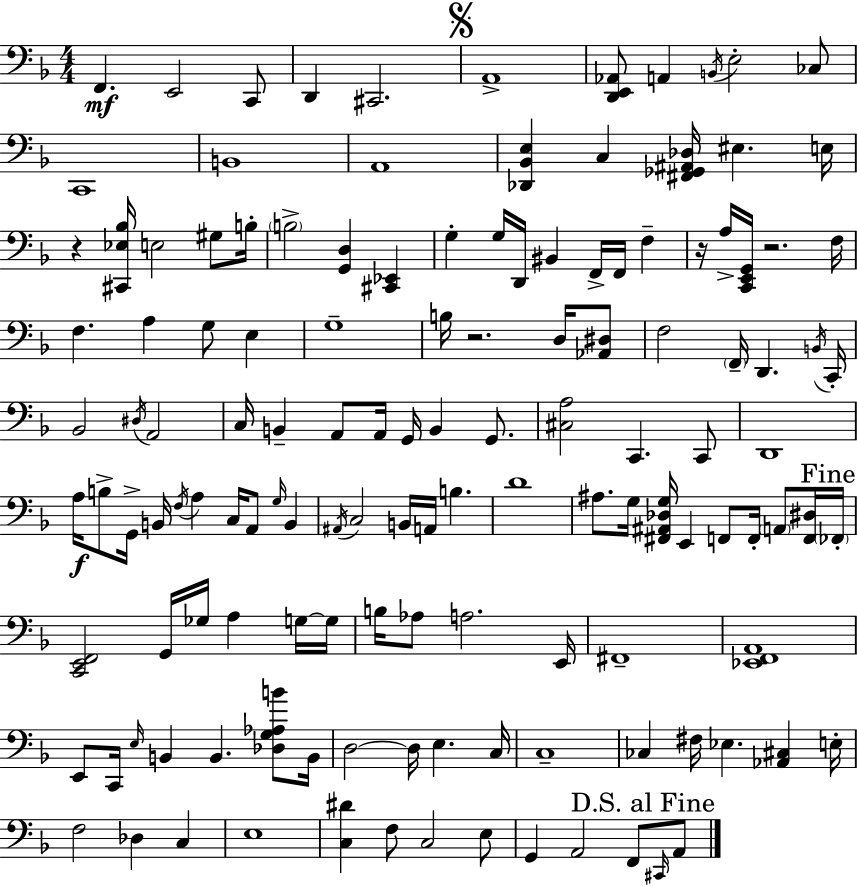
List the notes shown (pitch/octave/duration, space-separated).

F2/q. E2/h C2/e D2/q C#2/h. A2/w [D2,E2,Ab2]/e A2/q {B2/s} E3/h Cb3/e C2/w B2/w A2/w [Db2,Bb2,E3]/q C3/q [F#2,Gb2,A#2,Db3]/s E#3/q. E3/s R/q [C#2,Eb3,Bb3]/s E3/h G#3/e B3/s B3/h [G2,D3]/q [C#2,Eb2]/q G3/q G3/s D2/s B#2/q F2/s F2/s F3/q R/s A3/s [C2,E2,G2]/s R/h. F3/s F3/q. A3/q G3/e E3/q G3/w B3/s R/h. D3/s [Ab2,D#3]/e F3/h F2/s D2/q. {B2/s} C2/s Bb2/h {D#3/s} A2/h C3/s B2/q A2/e A2/s G2/s B2/q G2/e. [C#3,A3]/h C2/q. C2/e D2/w A3/s B3/e G2/s B2/s {F3/s} A3/q C3/s A2/e {G3/s} B2/q {A#2/s} C3/h B2/s A2/s B3/q. D4/w A#3/e. G3/s [F#2,A#2,Db3,G3]/s E2/q F2/e F2/s A2/e [F2,D#3]/s Fb2/s [C2,E2,F2]/h G2/s Gb3/s A3/q G3/s G3/s B3/s Ab3/e A3/h. E2/s F#2/w [Eb2,F2,A2]/w E2/e C2/s {E3/s} B2/q B2/q. [Db3,G3,Ab3,B4]/e B2/s D3/h D3/s E3/q. C3/s C3/w Cb3/q F#3/s Eb3/q. [Ab2,C#3]/q E3/s F3/h Db3/q C3/q E3/w [C3,D#4]/q F3/e C3/h E3/e G2/q A2/h F2/e {C#2/s} A2/e